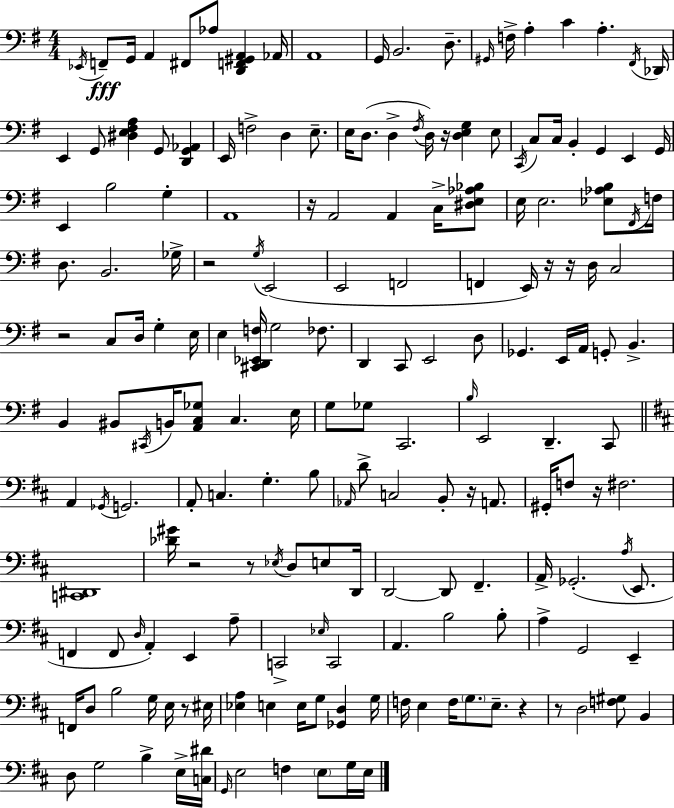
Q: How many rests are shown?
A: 13